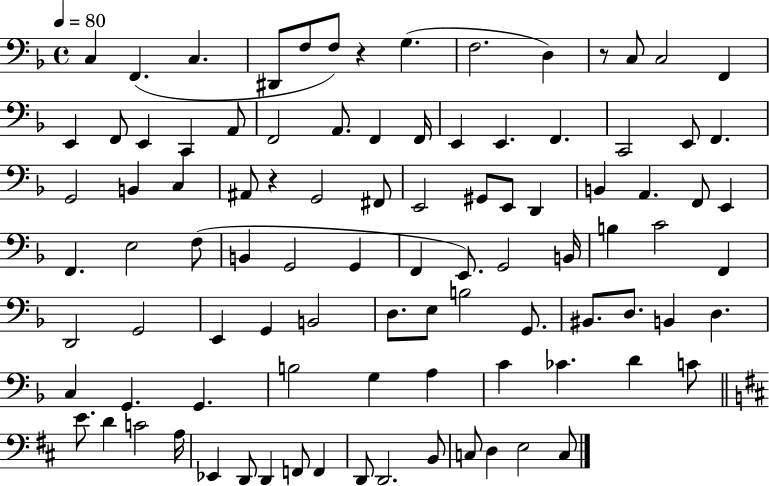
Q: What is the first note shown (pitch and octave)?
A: C3